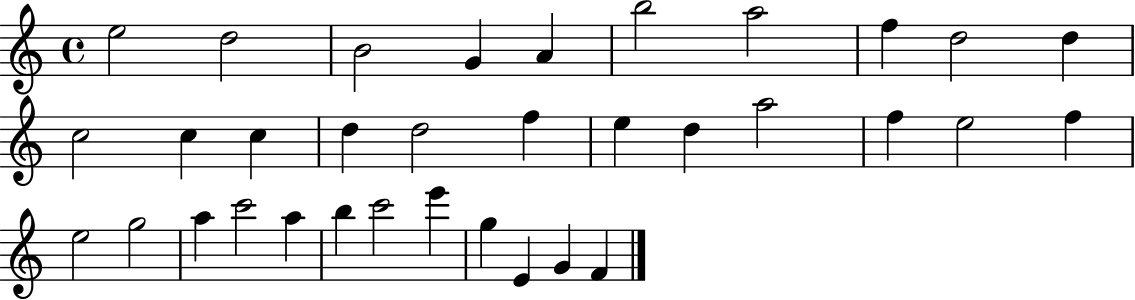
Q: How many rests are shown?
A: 0